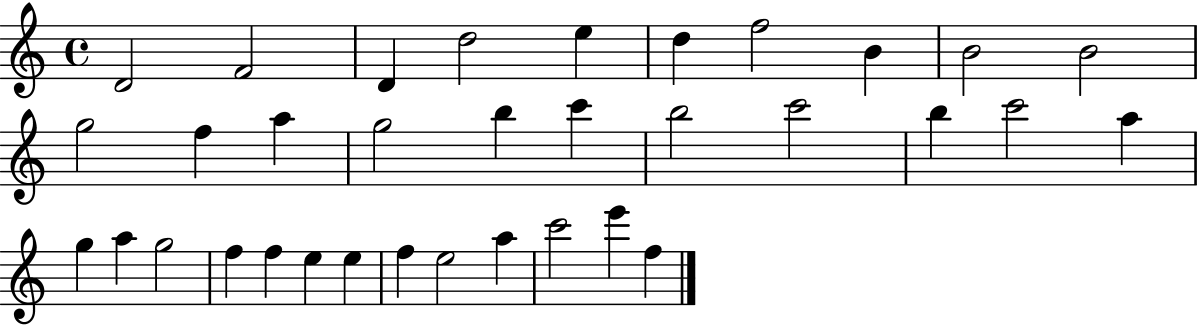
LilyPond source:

{
  \clef treble
  \time 4/4
  \defaultTimeSignature
  \key c \major
  d'2 f'2 | d'4 d''2 e''4 | d''4 f''2 b'4 | b'2 b'2 | \break g''2 f''4 a''4 | g''2 b''4 c'''4 | b''2 c'''2 | b''4 c'''2 a''4 | \break g''4 a''4 g''2 | f''4 f''4 e''4 e''4 | f''4 e''2 a''4 | c'''2 e'''4 f''4 | \break \bar "|."
}